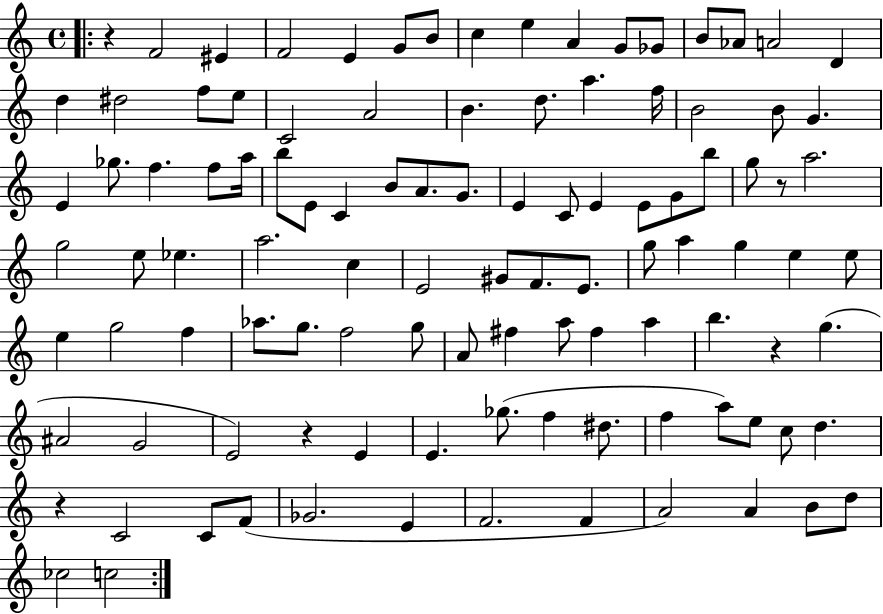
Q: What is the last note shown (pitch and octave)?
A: C5